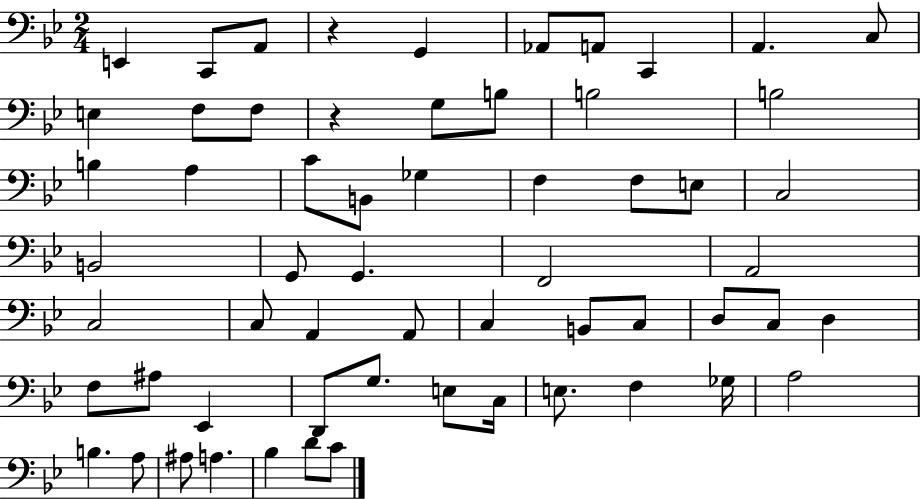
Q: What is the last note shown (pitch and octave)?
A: C4